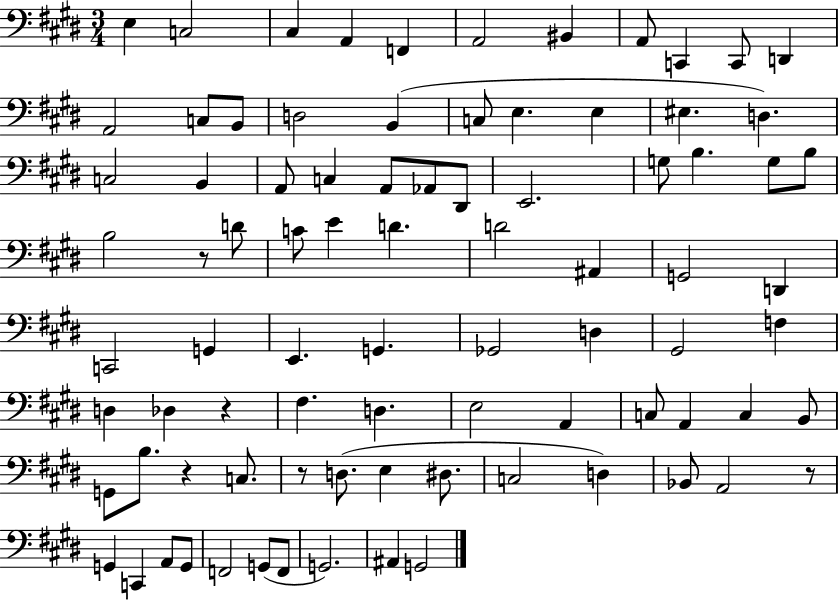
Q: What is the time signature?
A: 3/4